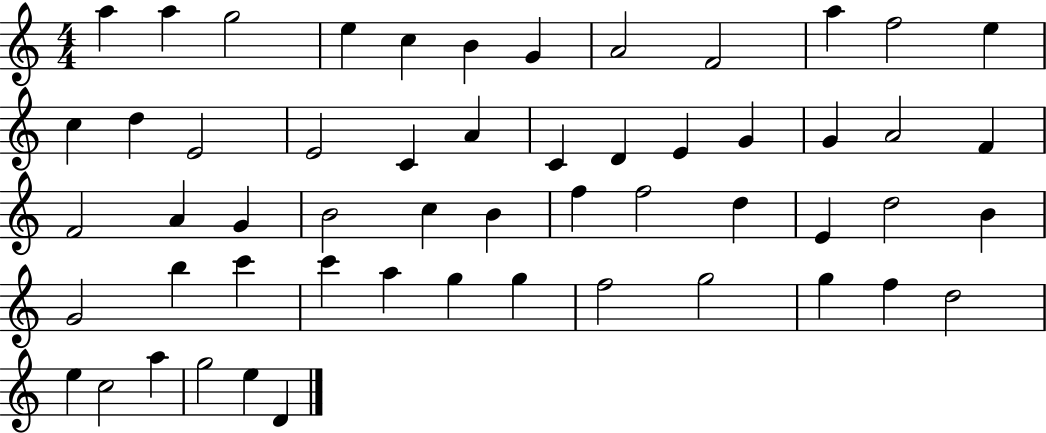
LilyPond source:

{
  \clef treble
  \numericTimeSignature
  \time 4/4
  \key c \major
  a''4 a''4 g''2 | e''4 c''4 b'4 g'4 | a'2 f'2 | a''4 f''2 e''4 | \break c''4 d''4 e'2 | e'2 c'4 a'4 | c'4 d'4 e'4 g'4 | g'4 a'2 f'4 | \break f'2 a'4 g'4 | b'2 c''4 b'4 | f''4 f''2 d''4 | e'4 d''2 b'4 | \break g'2 b''4 c'''4 | c'''4 a''4 g''4 g''4 | f''2 g''2 | g''4 f''4 d''2 | \break e''4 c''2 a''4 | g''2 e''4 d'4 | \bar "|."
}